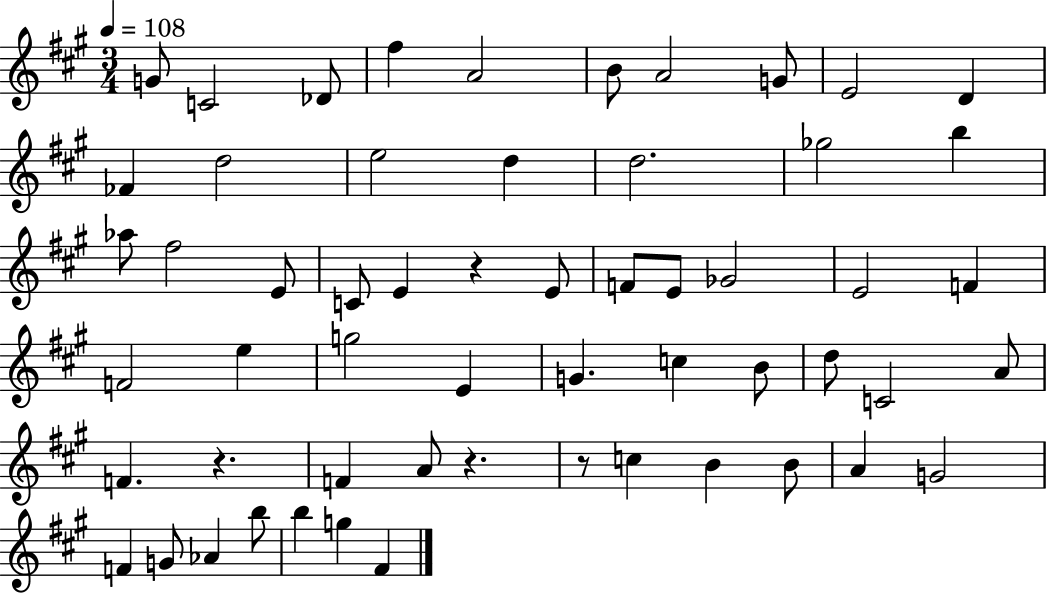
{
  \clef treble
  \numericTimeSignature
  \time 3/4
  \key a \major
  \tempo 4 = 108
  g'8 c'2 des'8 | fis''4 a'2 | b'8 a'2 g'8 | e'2 d'4 | \break fes'4 d''2 | e''2 d''4 | d''2. | ges''2 b''4 | \break aes''8 fis''2 e'8 | c'8 e'4 r4 e'8 | f'8 e'8 ges'2 | e'2 f'4 | \break f'2 e''4 | g''2 e'4 | g'4. c''4 b'8 | d''8 c'2 a'8 | \break f'4. r4. | f'4 a'8 r4. | r8 c''4 b'4 b'8 | a'4 g'2 | \break f'4 g'8 aes'4 b''8 | b''4 g''4 fis'4 | \bar "|."
}